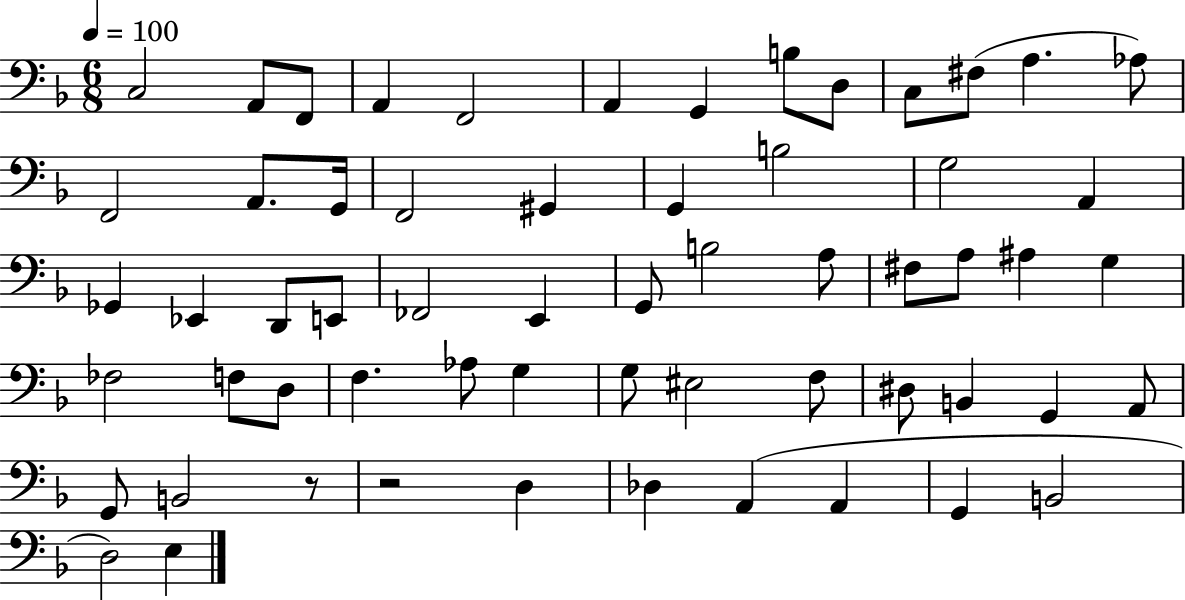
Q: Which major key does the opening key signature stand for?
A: F major